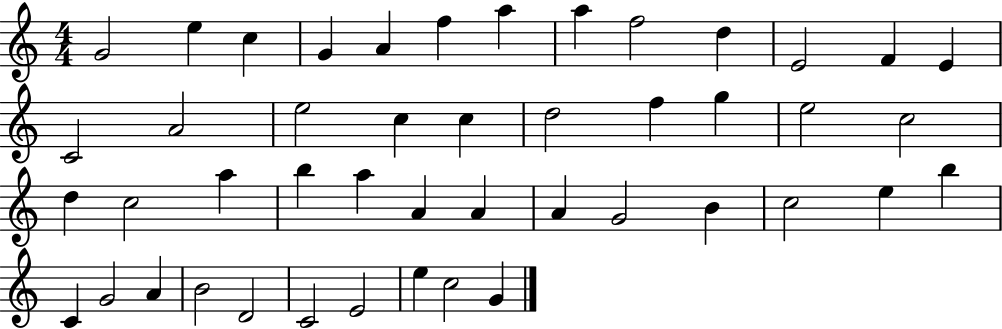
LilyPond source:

{
  \clef treble
  \numericTimeSignature
  \time 4/4
  \key c \major
  g'2 e''4 c''4 | g'4 a'4 f''4 a''4 | a''4 f''2 d''4 | e'2 f'4 e'4 | \break c'2 a'2 | e''2 c''4 c''4 | d''2 f''4 g''4 | e''2 c''2 | \break d''4 c''2 a''4 | b''4 a''4 a'4 a'4 | a'4 g'2 b'4 | c''2 e''4 b''4 | \break c'4 g'2 a'4 | b'2 d'2 | c'2 e'2 | e''4 c''2 g'4 | \break \bar "|."
}